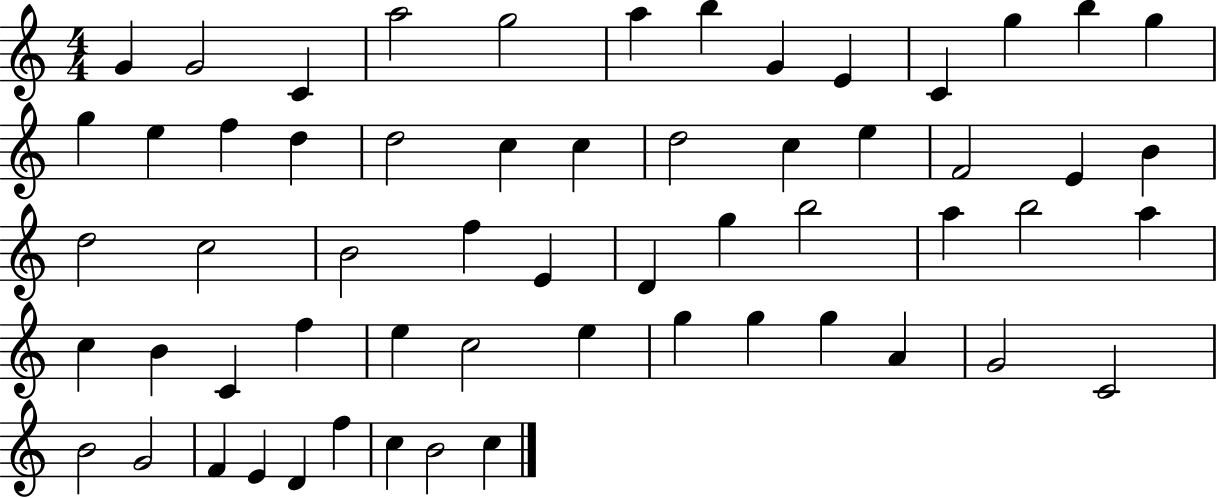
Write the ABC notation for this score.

X:1
T:
M:4/4
L:1/8
K:C
G2 G4 C2 | a4 g4 | a2 b2 G2 E2 | C2 g2 b2 g2 |
g2 e2 f2 d2 | d4 c2 c2 | d4 c2 e2 | F4 E2 B2 |
d4 c4 | B4 f2 E2 | D2 g2 b4 | a2 b4 a2 |
c2 B2 C2 f2 | e2 c4 e2 | g2 g2 g2 A2 | G4 C4 |
B4 G4 | F2 E2 D2 f2 | c2 B4 c2 |]